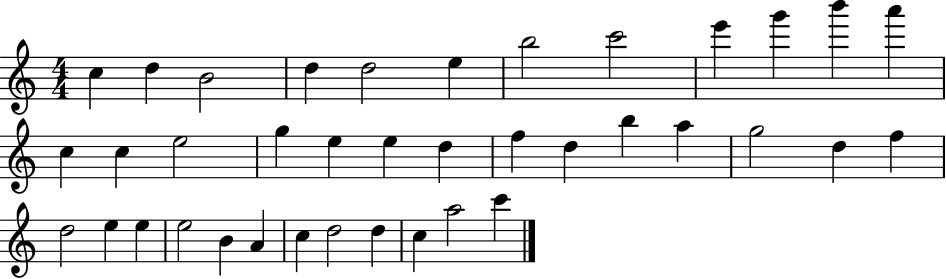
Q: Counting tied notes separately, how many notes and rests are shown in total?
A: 38